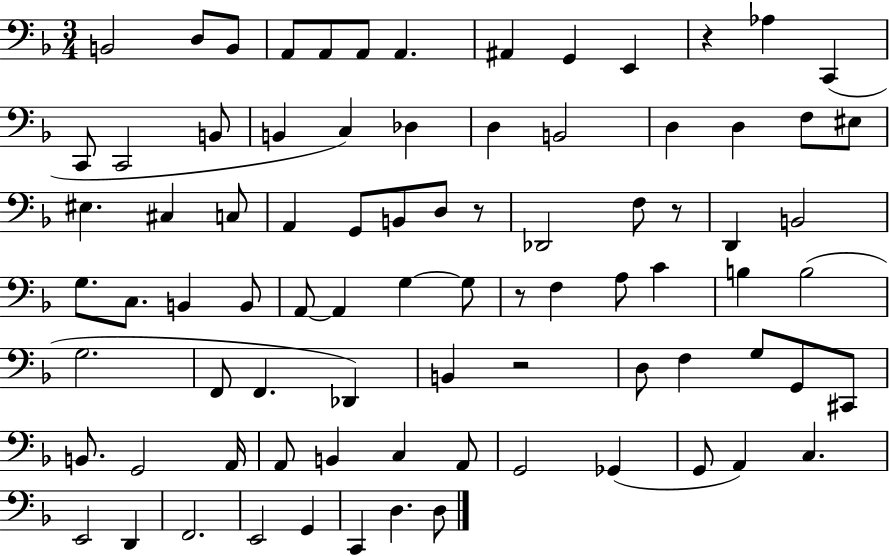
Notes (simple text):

B2/h D3/e B2/e A2/e A2/e A2/e A2/q. A#2/q G2/q E2/q R/q Ab3/q C2/q C2/e C2/h B2/e B2/q C3/q Db3/q D3/q B2/h D3/q D3/q F3/e E#3/e E#3/q. C#3/q C3/e A2/q G2/e B2/e D3/e R/e Db2/h F3/e R/e D2/q B2/h G3/e. C3/e. B2/q B2/e A2/e A2/q G3/q G3/e R/e F3/q A3/e C4/q B3/q B3/h G3/h. F2/e F2/q. Db2/q B2/q R/h D3/e F3/q G3/e G2/e C#2/e B2/e. G2/h A2/s A2/e B2/q C3/q A2/e G2/h Gb2/q G2/e A2/q C3/q. E2/h D2/q F2/h. E2/h G2/q C2/q D3/q. D3/e